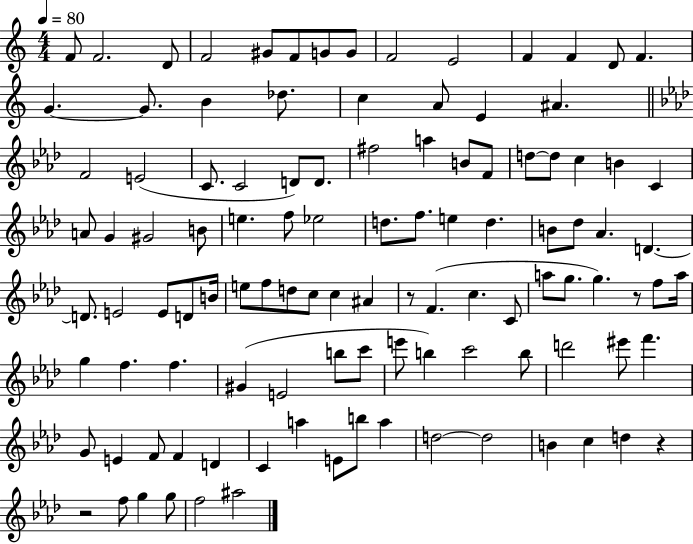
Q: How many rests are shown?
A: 4